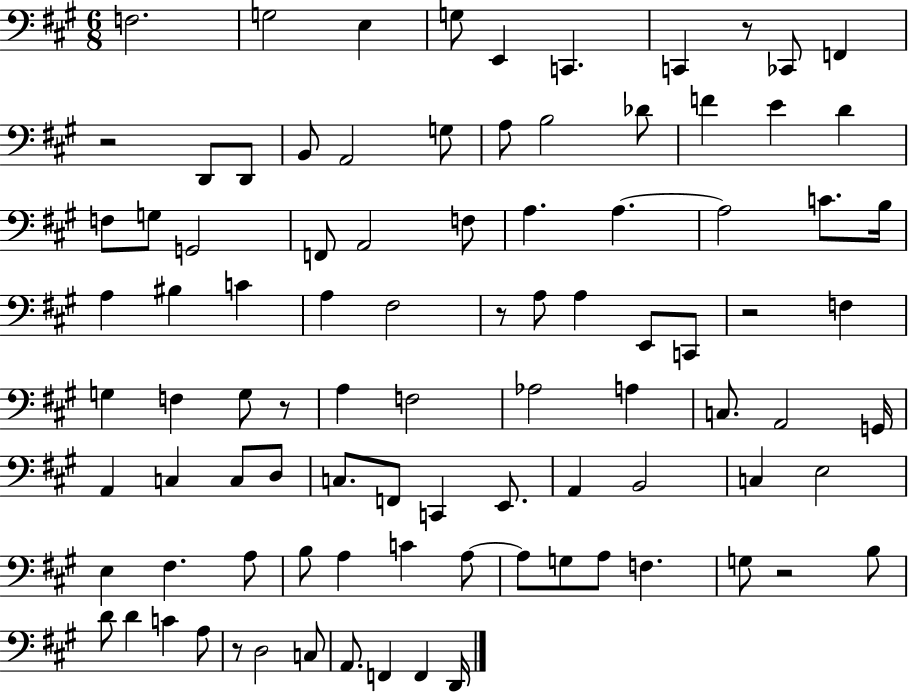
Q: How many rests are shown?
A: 7